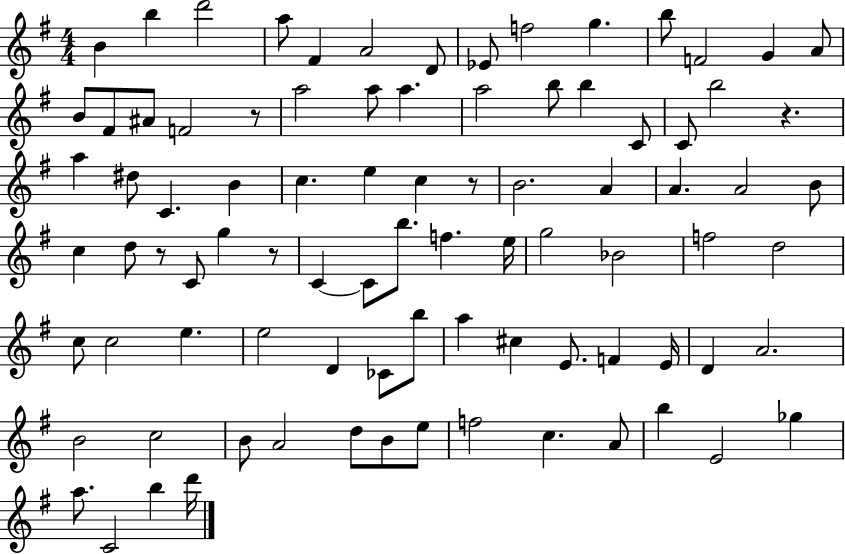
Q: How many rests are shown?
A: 5